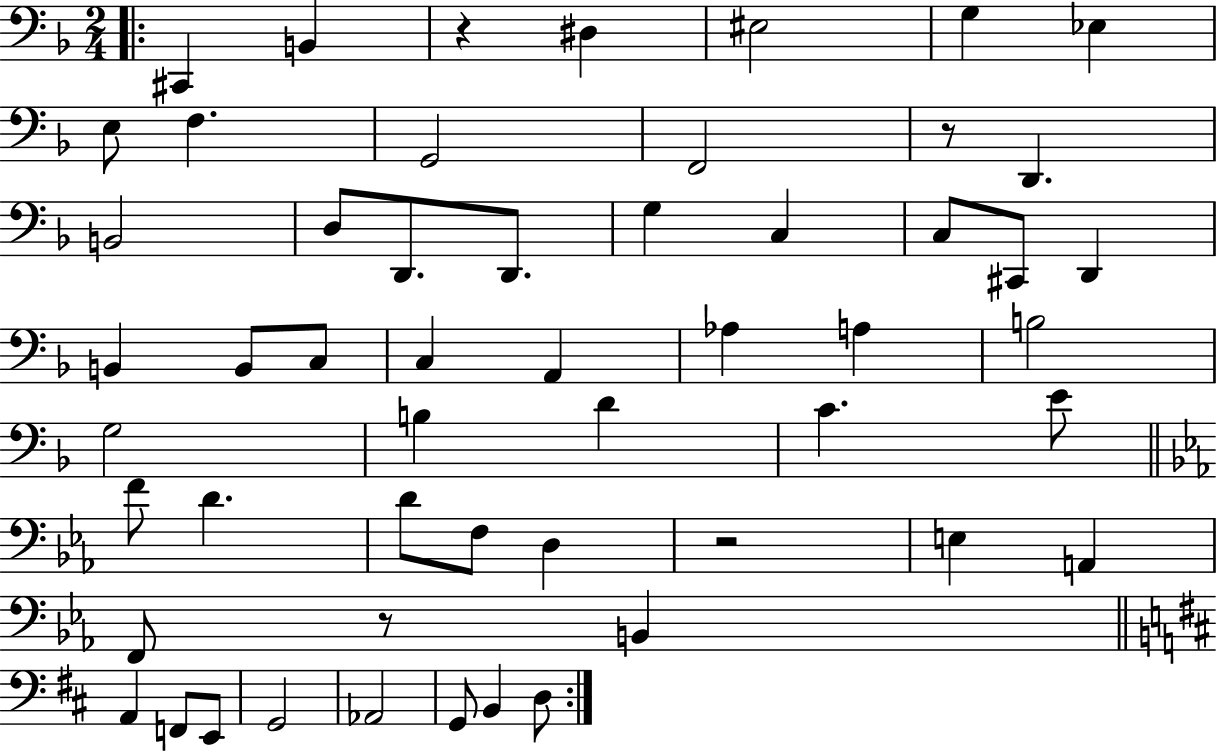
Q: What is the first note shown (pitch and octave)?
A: C#2